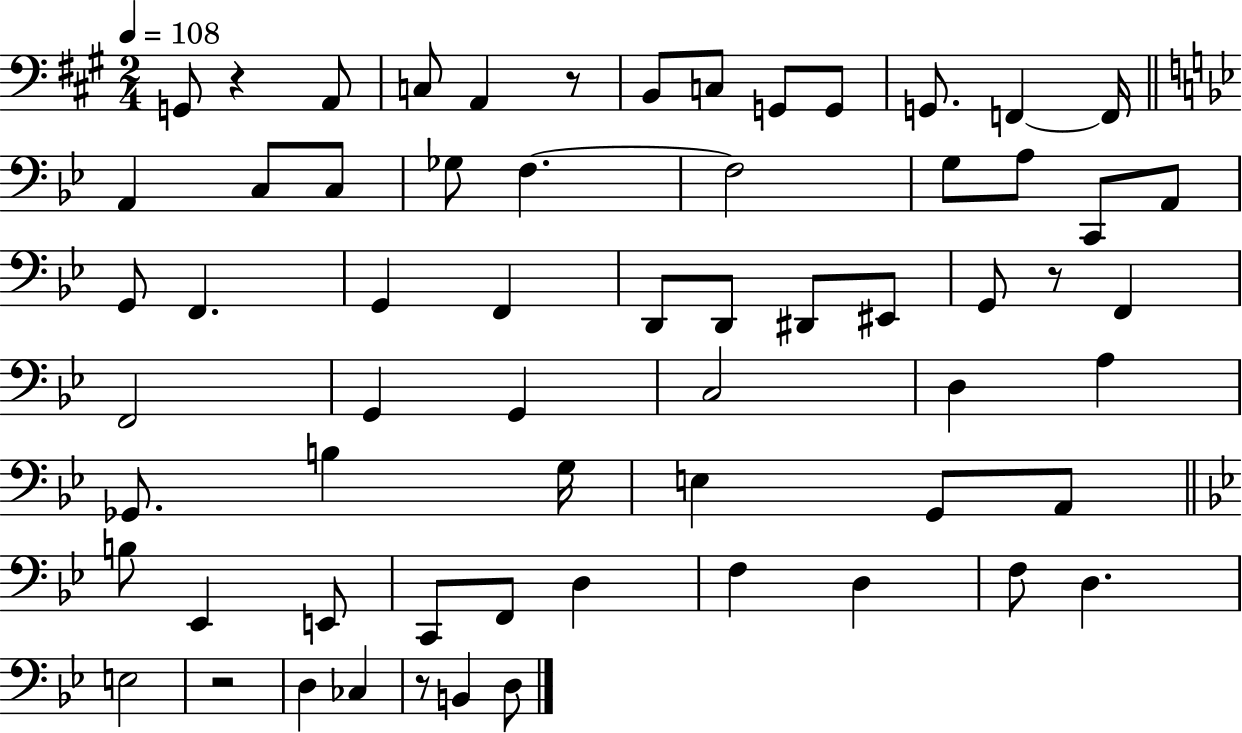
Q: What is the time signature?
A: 2/4